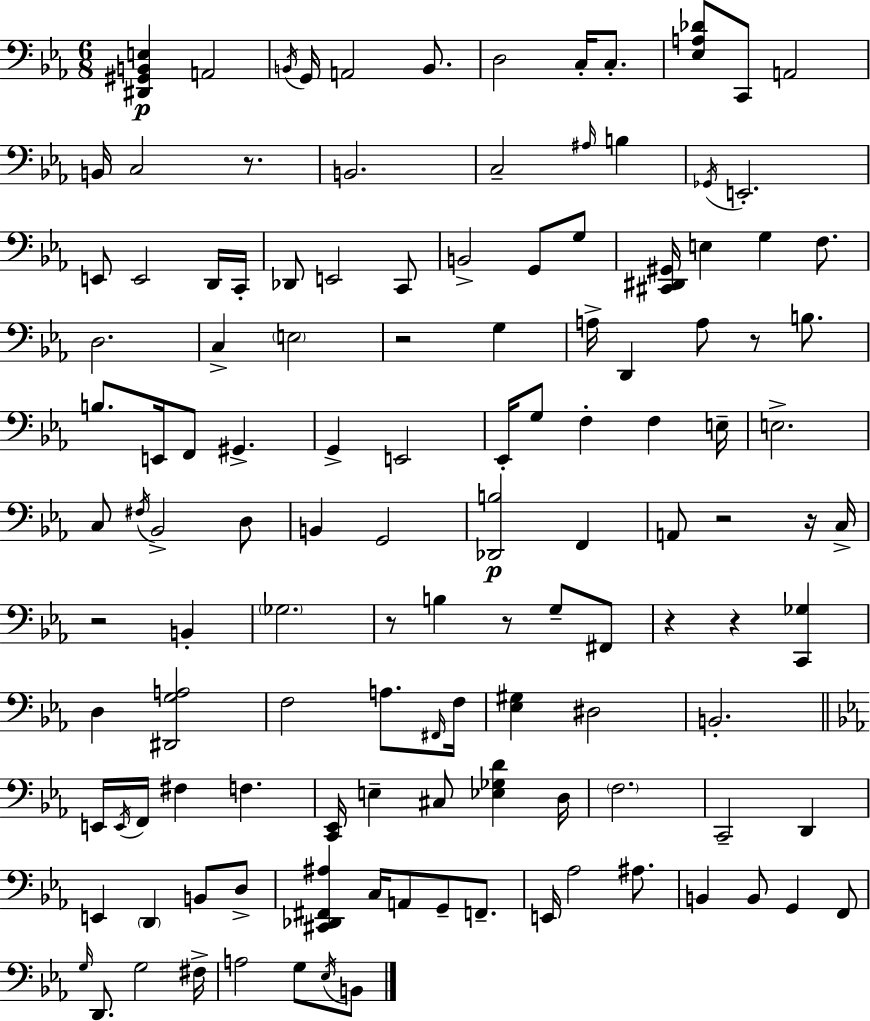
{
  \clef bass
  \numericTimeSignature
  \time 6/8
  \key c \minor
  <dis, gis, b, e>4\p a,2 | \acciaccatura { b,16 } g,16 a,2 b,8. | d2 c16-. c8.-. | <ees a des'>8 c,8 a,2 | \break b,16 c2 r8. | b,2. | c2-- \grace { ais16 } b4 | \acciaccatura { ges,16 } e,2.-. | \break e,8 e,2 d,16 c,16-. | des,8 e,2 c,8 | b,2-> g,8 g8 | <cis, dis, gis,>16 e4 g4 f8. | \break d2. | c4-> \parenthesize e2 | r2 g4 | a16-> d,4 a8 r8 b8. | \break b8. e,16 f,8 gis,4.-> | g,4-> e,2 | ees,16-. g8 f4-. f4 e16-- | e2.-> | \break c8 \acciaccatura { fis16 } bes,2-> d8 | b,4 g,2 | <des, b>2\p f,4 | a,8 r2 r16 c16-> | \break r2 b,4-. | \parenthesize ges2. | r8 b4 r8 g8-- fis,8 | r4 r4 <c, ges>4 | \break d4 <dis, g a>2 | f2 a8. \grace { fis,16 } f16 | <ees gis>4 dis2 | b,2.-. | \break \bar "||" \break \key ees \major e,16 \acciaccatura { e,16 } f,16 fis4 f4. | <c, ees,>16 e4-- cis8 <ees ges d'>4 d16 | \parenthesize f2. | c,2-- d,4 | \break e,4 \parenthesize d,4 b,8 d8-> | <cis, des, fis, ais>4 c16 a,8 g,8-- f,8.-- | e,16 aes2 ais8. | b,4 b,8 g,4 f,8 | \break \grace { g16 } d,8. g2 fis16-> | a2 g8 \acciaccatura { ees16 } b,8 | \bar "|."
}